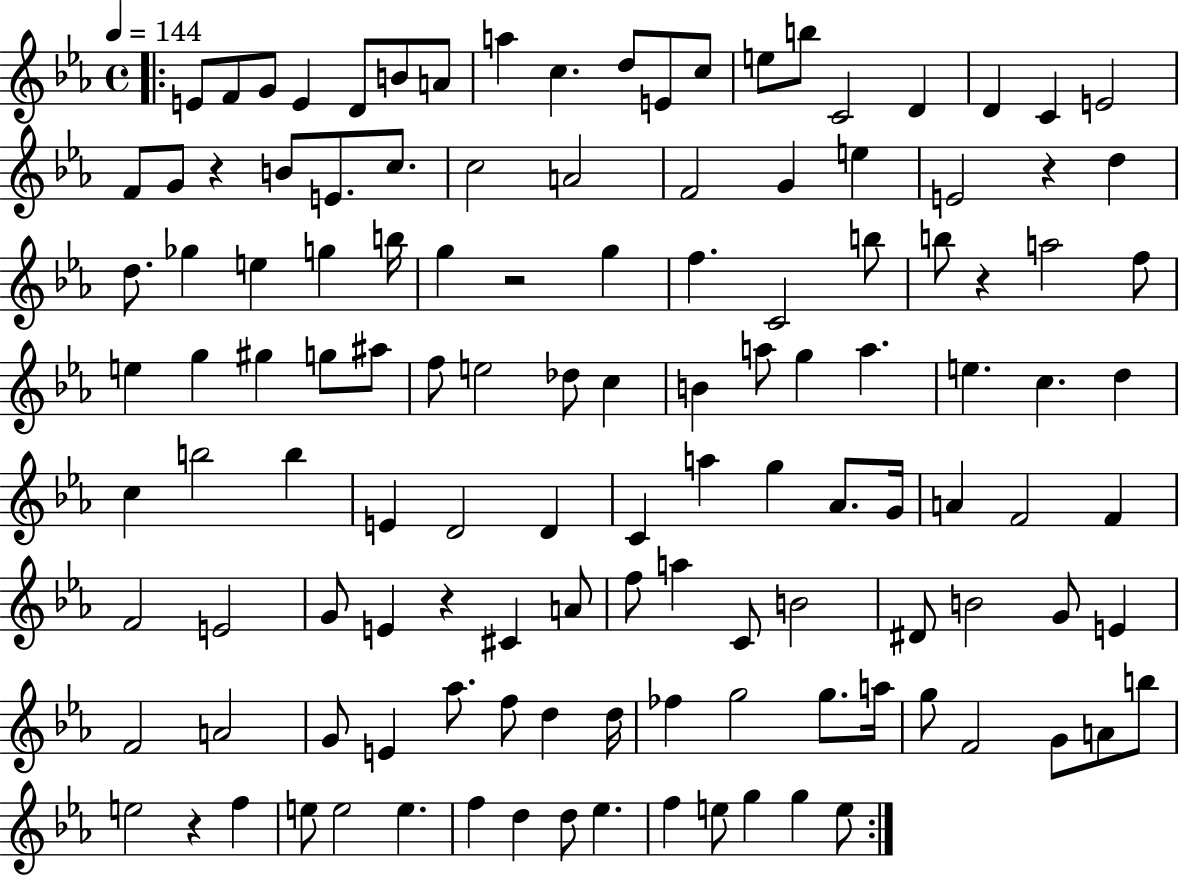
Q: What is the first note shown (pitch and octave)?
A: E4